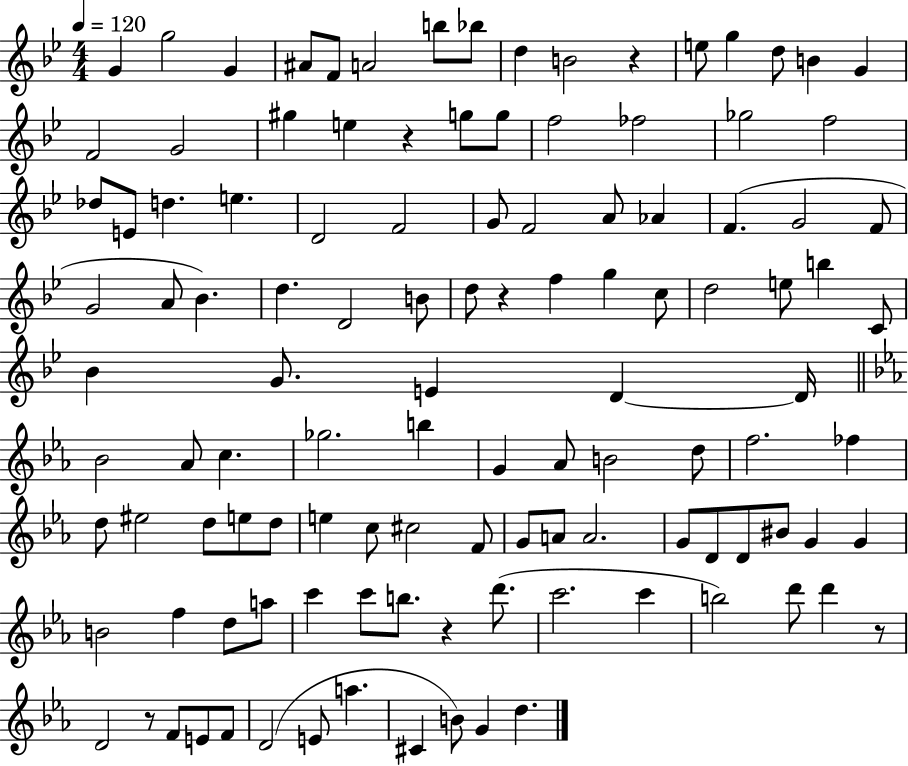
{
  \clef treble
  \numericTimeSignature
  \time 4/4
  \key bes \major
  \tempo 4 = 120
  g'4 g''2 g'4 | ais'8 f'8 a'2 b''8 bes''8 | d''4 b'2 r4 | e''8 g''4 d''8 b'4 g'4 | \break f'2 g'2 | gis''4 e''4 r4 g''8 g''8 | f''2 fes''2 | ges''2 f''2 | \break des''8 e'8 d''4. e''4. | d'2 f'2 | g'8 f'2 a'8 aes'4 | f'4.( g'2 f'8 | \break g'2 a'8 bes'4.) | d''4. d'2 b'8 | d''8 r4 f''4 g''4 c''8 | d''2 e''8 b''4 c'8 | \break bes'4 g'8. e'4 d'4~ d'16 | \bar "||" \break \key c \minor bes'2 aes'8 c''4. | ges''2. b''4 | g'4 aes'8 b'2 d''8 | f''2. fes''4 | \break d''8 eis''2 d''8 e''8 d''8 | e''4 c''8 cis''2 f'8 | g'8 a'8 a'2. | g'8 d'8 d'8 bis'8 g'4 g'4 | \break b'2 f''4 d''8 a''8 | c'''4 c'''8 b''8. r4 d'''8.( | c'''2. c'''4 | b''2) d'''8 d'''4 r8 | \break d'2 r8 f'8 e'8 f'8 | d'2( e'8 a''4. | cis'4 b'8) g'4 d''4. | \bar "|."
}